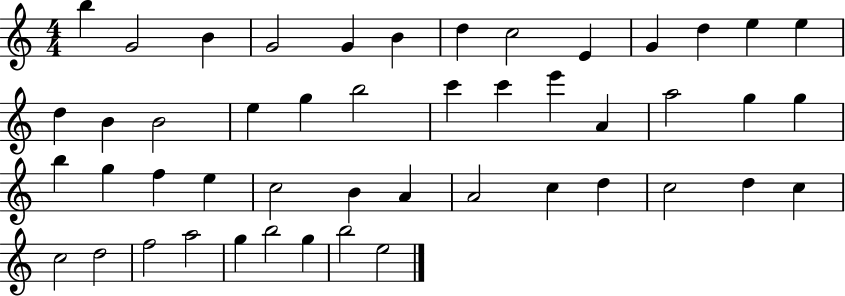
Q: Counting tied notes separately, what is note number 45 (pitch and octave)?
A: B5